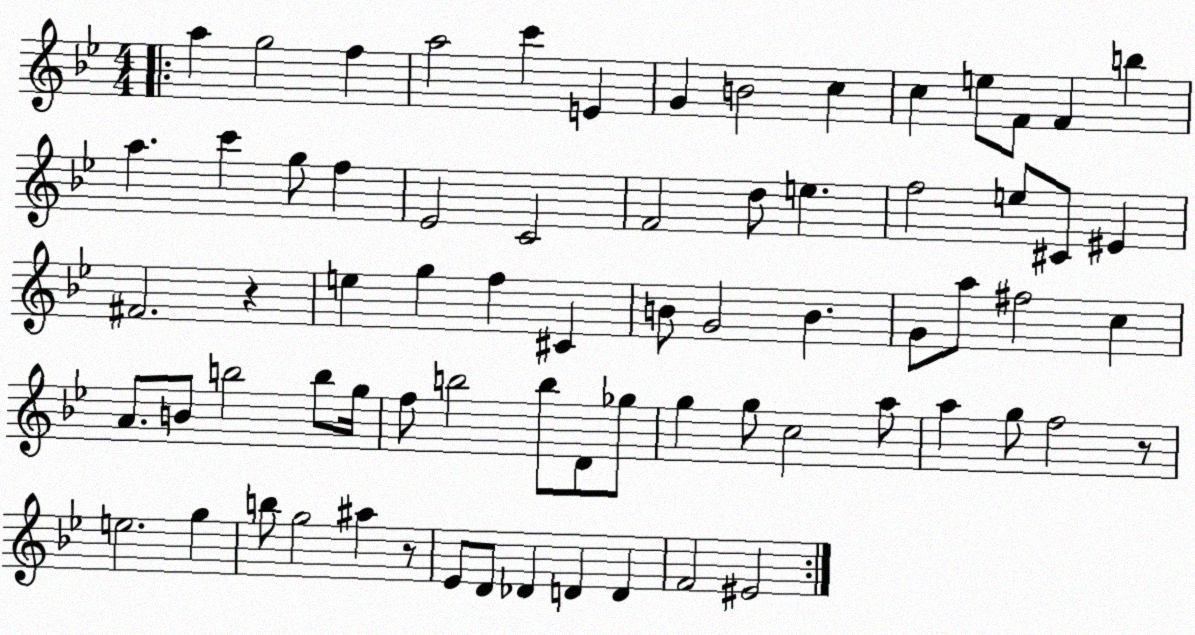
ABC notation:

X:1
T:
M:4/4
L:1/8
K:Bb
|: a2 g4 f2 | a4 c'2 =E2 | G2 =B4 c2 | c2 =e F F2 =b2 |
a3 c'2 g f2 | E4 C4 | F4 d =e3 | f4 =e ^C ^E2 |
^F6 z2 | =e2 g2 f2 ^C2 | =B G4 =B3 | G a ^f4 c2 |
A3/2 =B =b4 =b g/2 | f =b4 =b D _g | g2 g c4 a | a2 g f4 z |
=e6 g2 | =b g4 ^a2 z | E D _D2 =D2 =D2 | F4 ^E4 :|